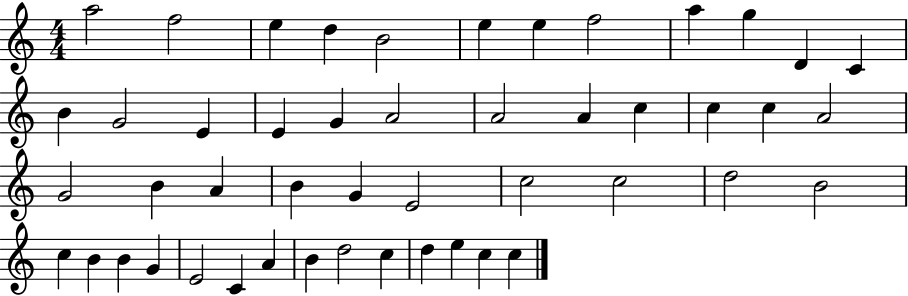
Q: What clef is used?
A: treble